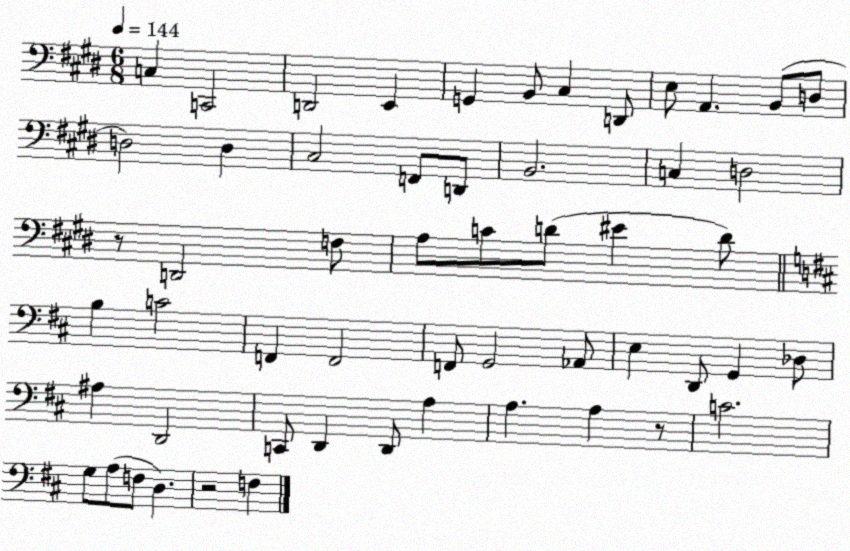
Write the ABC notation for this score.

X:1
T:
M:6/8
L:1/8
Q:1/4=144
K:E clef=bass
=C,2 =C,,4 | =D,,4 E,,2 | =G,,2 B,, C,2 =D,, | E, A,,3 (B,, =D, |
=D,4) =D,2 | C,4 =F,, =D,, | B,,6 | =C,2 =D,4 |
z =D,,4 =F, | A, =C (=D ^E2 =D) ||
K:D clef=bass
B,2 =C4 | =F,,2 =F,,4 | =F,, G,,4 _A,, | E,2 D,, G,,2 _D, |
^A,2 D,,4 | =C,, D,,2 D,, A,2 | A,3 A,2 z | =C6 |
G, (A, =F, D,3) | z4 =F,2 |]